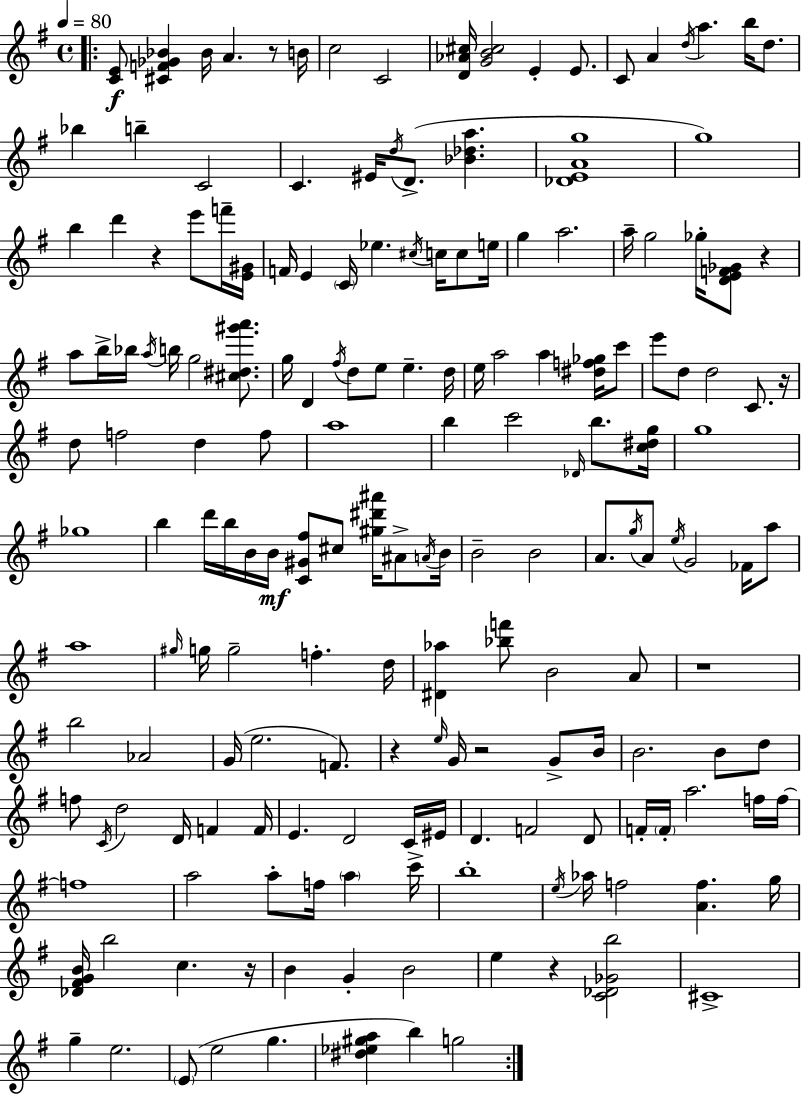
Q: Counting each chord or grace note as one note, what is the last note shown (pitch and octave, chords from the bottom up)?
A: G5